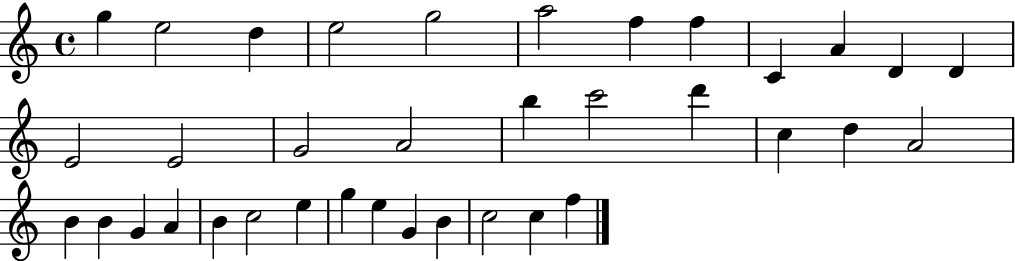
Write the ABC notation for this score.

X:1
T:
M:C
L:1/8
K:C
g2 e4 d2 | e4 g4 | a4 f2 f2 | C2 A2 D2 D2 |
E4 E4 | G4 A4 | b2 c'4 d'2 | c2 d2 A4 |
B2 B2 G2 A2 | B2 c4 e2 | g2 e2 G2 B2 | c4 c2 f2 |]